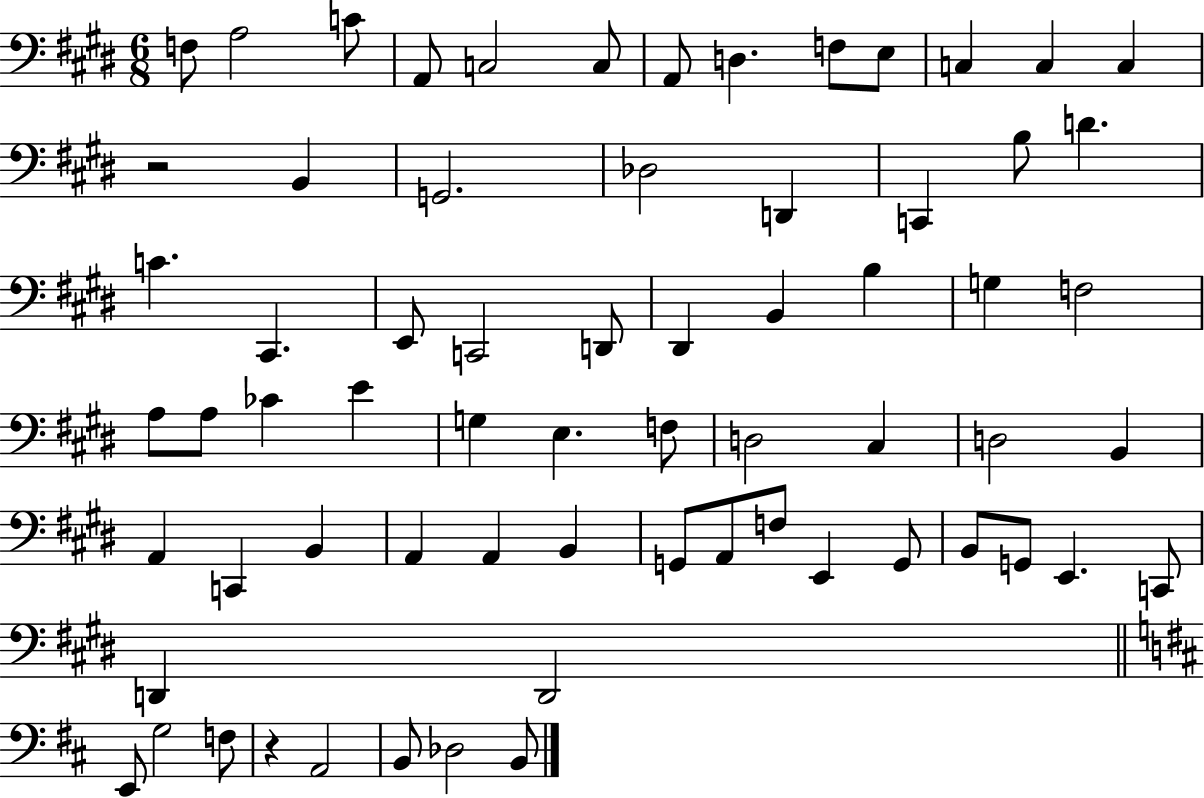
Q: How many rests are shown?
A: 2